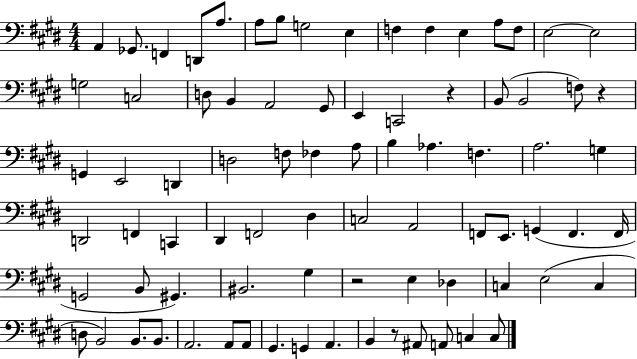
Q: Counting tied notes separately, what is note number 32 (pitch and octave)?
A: F3